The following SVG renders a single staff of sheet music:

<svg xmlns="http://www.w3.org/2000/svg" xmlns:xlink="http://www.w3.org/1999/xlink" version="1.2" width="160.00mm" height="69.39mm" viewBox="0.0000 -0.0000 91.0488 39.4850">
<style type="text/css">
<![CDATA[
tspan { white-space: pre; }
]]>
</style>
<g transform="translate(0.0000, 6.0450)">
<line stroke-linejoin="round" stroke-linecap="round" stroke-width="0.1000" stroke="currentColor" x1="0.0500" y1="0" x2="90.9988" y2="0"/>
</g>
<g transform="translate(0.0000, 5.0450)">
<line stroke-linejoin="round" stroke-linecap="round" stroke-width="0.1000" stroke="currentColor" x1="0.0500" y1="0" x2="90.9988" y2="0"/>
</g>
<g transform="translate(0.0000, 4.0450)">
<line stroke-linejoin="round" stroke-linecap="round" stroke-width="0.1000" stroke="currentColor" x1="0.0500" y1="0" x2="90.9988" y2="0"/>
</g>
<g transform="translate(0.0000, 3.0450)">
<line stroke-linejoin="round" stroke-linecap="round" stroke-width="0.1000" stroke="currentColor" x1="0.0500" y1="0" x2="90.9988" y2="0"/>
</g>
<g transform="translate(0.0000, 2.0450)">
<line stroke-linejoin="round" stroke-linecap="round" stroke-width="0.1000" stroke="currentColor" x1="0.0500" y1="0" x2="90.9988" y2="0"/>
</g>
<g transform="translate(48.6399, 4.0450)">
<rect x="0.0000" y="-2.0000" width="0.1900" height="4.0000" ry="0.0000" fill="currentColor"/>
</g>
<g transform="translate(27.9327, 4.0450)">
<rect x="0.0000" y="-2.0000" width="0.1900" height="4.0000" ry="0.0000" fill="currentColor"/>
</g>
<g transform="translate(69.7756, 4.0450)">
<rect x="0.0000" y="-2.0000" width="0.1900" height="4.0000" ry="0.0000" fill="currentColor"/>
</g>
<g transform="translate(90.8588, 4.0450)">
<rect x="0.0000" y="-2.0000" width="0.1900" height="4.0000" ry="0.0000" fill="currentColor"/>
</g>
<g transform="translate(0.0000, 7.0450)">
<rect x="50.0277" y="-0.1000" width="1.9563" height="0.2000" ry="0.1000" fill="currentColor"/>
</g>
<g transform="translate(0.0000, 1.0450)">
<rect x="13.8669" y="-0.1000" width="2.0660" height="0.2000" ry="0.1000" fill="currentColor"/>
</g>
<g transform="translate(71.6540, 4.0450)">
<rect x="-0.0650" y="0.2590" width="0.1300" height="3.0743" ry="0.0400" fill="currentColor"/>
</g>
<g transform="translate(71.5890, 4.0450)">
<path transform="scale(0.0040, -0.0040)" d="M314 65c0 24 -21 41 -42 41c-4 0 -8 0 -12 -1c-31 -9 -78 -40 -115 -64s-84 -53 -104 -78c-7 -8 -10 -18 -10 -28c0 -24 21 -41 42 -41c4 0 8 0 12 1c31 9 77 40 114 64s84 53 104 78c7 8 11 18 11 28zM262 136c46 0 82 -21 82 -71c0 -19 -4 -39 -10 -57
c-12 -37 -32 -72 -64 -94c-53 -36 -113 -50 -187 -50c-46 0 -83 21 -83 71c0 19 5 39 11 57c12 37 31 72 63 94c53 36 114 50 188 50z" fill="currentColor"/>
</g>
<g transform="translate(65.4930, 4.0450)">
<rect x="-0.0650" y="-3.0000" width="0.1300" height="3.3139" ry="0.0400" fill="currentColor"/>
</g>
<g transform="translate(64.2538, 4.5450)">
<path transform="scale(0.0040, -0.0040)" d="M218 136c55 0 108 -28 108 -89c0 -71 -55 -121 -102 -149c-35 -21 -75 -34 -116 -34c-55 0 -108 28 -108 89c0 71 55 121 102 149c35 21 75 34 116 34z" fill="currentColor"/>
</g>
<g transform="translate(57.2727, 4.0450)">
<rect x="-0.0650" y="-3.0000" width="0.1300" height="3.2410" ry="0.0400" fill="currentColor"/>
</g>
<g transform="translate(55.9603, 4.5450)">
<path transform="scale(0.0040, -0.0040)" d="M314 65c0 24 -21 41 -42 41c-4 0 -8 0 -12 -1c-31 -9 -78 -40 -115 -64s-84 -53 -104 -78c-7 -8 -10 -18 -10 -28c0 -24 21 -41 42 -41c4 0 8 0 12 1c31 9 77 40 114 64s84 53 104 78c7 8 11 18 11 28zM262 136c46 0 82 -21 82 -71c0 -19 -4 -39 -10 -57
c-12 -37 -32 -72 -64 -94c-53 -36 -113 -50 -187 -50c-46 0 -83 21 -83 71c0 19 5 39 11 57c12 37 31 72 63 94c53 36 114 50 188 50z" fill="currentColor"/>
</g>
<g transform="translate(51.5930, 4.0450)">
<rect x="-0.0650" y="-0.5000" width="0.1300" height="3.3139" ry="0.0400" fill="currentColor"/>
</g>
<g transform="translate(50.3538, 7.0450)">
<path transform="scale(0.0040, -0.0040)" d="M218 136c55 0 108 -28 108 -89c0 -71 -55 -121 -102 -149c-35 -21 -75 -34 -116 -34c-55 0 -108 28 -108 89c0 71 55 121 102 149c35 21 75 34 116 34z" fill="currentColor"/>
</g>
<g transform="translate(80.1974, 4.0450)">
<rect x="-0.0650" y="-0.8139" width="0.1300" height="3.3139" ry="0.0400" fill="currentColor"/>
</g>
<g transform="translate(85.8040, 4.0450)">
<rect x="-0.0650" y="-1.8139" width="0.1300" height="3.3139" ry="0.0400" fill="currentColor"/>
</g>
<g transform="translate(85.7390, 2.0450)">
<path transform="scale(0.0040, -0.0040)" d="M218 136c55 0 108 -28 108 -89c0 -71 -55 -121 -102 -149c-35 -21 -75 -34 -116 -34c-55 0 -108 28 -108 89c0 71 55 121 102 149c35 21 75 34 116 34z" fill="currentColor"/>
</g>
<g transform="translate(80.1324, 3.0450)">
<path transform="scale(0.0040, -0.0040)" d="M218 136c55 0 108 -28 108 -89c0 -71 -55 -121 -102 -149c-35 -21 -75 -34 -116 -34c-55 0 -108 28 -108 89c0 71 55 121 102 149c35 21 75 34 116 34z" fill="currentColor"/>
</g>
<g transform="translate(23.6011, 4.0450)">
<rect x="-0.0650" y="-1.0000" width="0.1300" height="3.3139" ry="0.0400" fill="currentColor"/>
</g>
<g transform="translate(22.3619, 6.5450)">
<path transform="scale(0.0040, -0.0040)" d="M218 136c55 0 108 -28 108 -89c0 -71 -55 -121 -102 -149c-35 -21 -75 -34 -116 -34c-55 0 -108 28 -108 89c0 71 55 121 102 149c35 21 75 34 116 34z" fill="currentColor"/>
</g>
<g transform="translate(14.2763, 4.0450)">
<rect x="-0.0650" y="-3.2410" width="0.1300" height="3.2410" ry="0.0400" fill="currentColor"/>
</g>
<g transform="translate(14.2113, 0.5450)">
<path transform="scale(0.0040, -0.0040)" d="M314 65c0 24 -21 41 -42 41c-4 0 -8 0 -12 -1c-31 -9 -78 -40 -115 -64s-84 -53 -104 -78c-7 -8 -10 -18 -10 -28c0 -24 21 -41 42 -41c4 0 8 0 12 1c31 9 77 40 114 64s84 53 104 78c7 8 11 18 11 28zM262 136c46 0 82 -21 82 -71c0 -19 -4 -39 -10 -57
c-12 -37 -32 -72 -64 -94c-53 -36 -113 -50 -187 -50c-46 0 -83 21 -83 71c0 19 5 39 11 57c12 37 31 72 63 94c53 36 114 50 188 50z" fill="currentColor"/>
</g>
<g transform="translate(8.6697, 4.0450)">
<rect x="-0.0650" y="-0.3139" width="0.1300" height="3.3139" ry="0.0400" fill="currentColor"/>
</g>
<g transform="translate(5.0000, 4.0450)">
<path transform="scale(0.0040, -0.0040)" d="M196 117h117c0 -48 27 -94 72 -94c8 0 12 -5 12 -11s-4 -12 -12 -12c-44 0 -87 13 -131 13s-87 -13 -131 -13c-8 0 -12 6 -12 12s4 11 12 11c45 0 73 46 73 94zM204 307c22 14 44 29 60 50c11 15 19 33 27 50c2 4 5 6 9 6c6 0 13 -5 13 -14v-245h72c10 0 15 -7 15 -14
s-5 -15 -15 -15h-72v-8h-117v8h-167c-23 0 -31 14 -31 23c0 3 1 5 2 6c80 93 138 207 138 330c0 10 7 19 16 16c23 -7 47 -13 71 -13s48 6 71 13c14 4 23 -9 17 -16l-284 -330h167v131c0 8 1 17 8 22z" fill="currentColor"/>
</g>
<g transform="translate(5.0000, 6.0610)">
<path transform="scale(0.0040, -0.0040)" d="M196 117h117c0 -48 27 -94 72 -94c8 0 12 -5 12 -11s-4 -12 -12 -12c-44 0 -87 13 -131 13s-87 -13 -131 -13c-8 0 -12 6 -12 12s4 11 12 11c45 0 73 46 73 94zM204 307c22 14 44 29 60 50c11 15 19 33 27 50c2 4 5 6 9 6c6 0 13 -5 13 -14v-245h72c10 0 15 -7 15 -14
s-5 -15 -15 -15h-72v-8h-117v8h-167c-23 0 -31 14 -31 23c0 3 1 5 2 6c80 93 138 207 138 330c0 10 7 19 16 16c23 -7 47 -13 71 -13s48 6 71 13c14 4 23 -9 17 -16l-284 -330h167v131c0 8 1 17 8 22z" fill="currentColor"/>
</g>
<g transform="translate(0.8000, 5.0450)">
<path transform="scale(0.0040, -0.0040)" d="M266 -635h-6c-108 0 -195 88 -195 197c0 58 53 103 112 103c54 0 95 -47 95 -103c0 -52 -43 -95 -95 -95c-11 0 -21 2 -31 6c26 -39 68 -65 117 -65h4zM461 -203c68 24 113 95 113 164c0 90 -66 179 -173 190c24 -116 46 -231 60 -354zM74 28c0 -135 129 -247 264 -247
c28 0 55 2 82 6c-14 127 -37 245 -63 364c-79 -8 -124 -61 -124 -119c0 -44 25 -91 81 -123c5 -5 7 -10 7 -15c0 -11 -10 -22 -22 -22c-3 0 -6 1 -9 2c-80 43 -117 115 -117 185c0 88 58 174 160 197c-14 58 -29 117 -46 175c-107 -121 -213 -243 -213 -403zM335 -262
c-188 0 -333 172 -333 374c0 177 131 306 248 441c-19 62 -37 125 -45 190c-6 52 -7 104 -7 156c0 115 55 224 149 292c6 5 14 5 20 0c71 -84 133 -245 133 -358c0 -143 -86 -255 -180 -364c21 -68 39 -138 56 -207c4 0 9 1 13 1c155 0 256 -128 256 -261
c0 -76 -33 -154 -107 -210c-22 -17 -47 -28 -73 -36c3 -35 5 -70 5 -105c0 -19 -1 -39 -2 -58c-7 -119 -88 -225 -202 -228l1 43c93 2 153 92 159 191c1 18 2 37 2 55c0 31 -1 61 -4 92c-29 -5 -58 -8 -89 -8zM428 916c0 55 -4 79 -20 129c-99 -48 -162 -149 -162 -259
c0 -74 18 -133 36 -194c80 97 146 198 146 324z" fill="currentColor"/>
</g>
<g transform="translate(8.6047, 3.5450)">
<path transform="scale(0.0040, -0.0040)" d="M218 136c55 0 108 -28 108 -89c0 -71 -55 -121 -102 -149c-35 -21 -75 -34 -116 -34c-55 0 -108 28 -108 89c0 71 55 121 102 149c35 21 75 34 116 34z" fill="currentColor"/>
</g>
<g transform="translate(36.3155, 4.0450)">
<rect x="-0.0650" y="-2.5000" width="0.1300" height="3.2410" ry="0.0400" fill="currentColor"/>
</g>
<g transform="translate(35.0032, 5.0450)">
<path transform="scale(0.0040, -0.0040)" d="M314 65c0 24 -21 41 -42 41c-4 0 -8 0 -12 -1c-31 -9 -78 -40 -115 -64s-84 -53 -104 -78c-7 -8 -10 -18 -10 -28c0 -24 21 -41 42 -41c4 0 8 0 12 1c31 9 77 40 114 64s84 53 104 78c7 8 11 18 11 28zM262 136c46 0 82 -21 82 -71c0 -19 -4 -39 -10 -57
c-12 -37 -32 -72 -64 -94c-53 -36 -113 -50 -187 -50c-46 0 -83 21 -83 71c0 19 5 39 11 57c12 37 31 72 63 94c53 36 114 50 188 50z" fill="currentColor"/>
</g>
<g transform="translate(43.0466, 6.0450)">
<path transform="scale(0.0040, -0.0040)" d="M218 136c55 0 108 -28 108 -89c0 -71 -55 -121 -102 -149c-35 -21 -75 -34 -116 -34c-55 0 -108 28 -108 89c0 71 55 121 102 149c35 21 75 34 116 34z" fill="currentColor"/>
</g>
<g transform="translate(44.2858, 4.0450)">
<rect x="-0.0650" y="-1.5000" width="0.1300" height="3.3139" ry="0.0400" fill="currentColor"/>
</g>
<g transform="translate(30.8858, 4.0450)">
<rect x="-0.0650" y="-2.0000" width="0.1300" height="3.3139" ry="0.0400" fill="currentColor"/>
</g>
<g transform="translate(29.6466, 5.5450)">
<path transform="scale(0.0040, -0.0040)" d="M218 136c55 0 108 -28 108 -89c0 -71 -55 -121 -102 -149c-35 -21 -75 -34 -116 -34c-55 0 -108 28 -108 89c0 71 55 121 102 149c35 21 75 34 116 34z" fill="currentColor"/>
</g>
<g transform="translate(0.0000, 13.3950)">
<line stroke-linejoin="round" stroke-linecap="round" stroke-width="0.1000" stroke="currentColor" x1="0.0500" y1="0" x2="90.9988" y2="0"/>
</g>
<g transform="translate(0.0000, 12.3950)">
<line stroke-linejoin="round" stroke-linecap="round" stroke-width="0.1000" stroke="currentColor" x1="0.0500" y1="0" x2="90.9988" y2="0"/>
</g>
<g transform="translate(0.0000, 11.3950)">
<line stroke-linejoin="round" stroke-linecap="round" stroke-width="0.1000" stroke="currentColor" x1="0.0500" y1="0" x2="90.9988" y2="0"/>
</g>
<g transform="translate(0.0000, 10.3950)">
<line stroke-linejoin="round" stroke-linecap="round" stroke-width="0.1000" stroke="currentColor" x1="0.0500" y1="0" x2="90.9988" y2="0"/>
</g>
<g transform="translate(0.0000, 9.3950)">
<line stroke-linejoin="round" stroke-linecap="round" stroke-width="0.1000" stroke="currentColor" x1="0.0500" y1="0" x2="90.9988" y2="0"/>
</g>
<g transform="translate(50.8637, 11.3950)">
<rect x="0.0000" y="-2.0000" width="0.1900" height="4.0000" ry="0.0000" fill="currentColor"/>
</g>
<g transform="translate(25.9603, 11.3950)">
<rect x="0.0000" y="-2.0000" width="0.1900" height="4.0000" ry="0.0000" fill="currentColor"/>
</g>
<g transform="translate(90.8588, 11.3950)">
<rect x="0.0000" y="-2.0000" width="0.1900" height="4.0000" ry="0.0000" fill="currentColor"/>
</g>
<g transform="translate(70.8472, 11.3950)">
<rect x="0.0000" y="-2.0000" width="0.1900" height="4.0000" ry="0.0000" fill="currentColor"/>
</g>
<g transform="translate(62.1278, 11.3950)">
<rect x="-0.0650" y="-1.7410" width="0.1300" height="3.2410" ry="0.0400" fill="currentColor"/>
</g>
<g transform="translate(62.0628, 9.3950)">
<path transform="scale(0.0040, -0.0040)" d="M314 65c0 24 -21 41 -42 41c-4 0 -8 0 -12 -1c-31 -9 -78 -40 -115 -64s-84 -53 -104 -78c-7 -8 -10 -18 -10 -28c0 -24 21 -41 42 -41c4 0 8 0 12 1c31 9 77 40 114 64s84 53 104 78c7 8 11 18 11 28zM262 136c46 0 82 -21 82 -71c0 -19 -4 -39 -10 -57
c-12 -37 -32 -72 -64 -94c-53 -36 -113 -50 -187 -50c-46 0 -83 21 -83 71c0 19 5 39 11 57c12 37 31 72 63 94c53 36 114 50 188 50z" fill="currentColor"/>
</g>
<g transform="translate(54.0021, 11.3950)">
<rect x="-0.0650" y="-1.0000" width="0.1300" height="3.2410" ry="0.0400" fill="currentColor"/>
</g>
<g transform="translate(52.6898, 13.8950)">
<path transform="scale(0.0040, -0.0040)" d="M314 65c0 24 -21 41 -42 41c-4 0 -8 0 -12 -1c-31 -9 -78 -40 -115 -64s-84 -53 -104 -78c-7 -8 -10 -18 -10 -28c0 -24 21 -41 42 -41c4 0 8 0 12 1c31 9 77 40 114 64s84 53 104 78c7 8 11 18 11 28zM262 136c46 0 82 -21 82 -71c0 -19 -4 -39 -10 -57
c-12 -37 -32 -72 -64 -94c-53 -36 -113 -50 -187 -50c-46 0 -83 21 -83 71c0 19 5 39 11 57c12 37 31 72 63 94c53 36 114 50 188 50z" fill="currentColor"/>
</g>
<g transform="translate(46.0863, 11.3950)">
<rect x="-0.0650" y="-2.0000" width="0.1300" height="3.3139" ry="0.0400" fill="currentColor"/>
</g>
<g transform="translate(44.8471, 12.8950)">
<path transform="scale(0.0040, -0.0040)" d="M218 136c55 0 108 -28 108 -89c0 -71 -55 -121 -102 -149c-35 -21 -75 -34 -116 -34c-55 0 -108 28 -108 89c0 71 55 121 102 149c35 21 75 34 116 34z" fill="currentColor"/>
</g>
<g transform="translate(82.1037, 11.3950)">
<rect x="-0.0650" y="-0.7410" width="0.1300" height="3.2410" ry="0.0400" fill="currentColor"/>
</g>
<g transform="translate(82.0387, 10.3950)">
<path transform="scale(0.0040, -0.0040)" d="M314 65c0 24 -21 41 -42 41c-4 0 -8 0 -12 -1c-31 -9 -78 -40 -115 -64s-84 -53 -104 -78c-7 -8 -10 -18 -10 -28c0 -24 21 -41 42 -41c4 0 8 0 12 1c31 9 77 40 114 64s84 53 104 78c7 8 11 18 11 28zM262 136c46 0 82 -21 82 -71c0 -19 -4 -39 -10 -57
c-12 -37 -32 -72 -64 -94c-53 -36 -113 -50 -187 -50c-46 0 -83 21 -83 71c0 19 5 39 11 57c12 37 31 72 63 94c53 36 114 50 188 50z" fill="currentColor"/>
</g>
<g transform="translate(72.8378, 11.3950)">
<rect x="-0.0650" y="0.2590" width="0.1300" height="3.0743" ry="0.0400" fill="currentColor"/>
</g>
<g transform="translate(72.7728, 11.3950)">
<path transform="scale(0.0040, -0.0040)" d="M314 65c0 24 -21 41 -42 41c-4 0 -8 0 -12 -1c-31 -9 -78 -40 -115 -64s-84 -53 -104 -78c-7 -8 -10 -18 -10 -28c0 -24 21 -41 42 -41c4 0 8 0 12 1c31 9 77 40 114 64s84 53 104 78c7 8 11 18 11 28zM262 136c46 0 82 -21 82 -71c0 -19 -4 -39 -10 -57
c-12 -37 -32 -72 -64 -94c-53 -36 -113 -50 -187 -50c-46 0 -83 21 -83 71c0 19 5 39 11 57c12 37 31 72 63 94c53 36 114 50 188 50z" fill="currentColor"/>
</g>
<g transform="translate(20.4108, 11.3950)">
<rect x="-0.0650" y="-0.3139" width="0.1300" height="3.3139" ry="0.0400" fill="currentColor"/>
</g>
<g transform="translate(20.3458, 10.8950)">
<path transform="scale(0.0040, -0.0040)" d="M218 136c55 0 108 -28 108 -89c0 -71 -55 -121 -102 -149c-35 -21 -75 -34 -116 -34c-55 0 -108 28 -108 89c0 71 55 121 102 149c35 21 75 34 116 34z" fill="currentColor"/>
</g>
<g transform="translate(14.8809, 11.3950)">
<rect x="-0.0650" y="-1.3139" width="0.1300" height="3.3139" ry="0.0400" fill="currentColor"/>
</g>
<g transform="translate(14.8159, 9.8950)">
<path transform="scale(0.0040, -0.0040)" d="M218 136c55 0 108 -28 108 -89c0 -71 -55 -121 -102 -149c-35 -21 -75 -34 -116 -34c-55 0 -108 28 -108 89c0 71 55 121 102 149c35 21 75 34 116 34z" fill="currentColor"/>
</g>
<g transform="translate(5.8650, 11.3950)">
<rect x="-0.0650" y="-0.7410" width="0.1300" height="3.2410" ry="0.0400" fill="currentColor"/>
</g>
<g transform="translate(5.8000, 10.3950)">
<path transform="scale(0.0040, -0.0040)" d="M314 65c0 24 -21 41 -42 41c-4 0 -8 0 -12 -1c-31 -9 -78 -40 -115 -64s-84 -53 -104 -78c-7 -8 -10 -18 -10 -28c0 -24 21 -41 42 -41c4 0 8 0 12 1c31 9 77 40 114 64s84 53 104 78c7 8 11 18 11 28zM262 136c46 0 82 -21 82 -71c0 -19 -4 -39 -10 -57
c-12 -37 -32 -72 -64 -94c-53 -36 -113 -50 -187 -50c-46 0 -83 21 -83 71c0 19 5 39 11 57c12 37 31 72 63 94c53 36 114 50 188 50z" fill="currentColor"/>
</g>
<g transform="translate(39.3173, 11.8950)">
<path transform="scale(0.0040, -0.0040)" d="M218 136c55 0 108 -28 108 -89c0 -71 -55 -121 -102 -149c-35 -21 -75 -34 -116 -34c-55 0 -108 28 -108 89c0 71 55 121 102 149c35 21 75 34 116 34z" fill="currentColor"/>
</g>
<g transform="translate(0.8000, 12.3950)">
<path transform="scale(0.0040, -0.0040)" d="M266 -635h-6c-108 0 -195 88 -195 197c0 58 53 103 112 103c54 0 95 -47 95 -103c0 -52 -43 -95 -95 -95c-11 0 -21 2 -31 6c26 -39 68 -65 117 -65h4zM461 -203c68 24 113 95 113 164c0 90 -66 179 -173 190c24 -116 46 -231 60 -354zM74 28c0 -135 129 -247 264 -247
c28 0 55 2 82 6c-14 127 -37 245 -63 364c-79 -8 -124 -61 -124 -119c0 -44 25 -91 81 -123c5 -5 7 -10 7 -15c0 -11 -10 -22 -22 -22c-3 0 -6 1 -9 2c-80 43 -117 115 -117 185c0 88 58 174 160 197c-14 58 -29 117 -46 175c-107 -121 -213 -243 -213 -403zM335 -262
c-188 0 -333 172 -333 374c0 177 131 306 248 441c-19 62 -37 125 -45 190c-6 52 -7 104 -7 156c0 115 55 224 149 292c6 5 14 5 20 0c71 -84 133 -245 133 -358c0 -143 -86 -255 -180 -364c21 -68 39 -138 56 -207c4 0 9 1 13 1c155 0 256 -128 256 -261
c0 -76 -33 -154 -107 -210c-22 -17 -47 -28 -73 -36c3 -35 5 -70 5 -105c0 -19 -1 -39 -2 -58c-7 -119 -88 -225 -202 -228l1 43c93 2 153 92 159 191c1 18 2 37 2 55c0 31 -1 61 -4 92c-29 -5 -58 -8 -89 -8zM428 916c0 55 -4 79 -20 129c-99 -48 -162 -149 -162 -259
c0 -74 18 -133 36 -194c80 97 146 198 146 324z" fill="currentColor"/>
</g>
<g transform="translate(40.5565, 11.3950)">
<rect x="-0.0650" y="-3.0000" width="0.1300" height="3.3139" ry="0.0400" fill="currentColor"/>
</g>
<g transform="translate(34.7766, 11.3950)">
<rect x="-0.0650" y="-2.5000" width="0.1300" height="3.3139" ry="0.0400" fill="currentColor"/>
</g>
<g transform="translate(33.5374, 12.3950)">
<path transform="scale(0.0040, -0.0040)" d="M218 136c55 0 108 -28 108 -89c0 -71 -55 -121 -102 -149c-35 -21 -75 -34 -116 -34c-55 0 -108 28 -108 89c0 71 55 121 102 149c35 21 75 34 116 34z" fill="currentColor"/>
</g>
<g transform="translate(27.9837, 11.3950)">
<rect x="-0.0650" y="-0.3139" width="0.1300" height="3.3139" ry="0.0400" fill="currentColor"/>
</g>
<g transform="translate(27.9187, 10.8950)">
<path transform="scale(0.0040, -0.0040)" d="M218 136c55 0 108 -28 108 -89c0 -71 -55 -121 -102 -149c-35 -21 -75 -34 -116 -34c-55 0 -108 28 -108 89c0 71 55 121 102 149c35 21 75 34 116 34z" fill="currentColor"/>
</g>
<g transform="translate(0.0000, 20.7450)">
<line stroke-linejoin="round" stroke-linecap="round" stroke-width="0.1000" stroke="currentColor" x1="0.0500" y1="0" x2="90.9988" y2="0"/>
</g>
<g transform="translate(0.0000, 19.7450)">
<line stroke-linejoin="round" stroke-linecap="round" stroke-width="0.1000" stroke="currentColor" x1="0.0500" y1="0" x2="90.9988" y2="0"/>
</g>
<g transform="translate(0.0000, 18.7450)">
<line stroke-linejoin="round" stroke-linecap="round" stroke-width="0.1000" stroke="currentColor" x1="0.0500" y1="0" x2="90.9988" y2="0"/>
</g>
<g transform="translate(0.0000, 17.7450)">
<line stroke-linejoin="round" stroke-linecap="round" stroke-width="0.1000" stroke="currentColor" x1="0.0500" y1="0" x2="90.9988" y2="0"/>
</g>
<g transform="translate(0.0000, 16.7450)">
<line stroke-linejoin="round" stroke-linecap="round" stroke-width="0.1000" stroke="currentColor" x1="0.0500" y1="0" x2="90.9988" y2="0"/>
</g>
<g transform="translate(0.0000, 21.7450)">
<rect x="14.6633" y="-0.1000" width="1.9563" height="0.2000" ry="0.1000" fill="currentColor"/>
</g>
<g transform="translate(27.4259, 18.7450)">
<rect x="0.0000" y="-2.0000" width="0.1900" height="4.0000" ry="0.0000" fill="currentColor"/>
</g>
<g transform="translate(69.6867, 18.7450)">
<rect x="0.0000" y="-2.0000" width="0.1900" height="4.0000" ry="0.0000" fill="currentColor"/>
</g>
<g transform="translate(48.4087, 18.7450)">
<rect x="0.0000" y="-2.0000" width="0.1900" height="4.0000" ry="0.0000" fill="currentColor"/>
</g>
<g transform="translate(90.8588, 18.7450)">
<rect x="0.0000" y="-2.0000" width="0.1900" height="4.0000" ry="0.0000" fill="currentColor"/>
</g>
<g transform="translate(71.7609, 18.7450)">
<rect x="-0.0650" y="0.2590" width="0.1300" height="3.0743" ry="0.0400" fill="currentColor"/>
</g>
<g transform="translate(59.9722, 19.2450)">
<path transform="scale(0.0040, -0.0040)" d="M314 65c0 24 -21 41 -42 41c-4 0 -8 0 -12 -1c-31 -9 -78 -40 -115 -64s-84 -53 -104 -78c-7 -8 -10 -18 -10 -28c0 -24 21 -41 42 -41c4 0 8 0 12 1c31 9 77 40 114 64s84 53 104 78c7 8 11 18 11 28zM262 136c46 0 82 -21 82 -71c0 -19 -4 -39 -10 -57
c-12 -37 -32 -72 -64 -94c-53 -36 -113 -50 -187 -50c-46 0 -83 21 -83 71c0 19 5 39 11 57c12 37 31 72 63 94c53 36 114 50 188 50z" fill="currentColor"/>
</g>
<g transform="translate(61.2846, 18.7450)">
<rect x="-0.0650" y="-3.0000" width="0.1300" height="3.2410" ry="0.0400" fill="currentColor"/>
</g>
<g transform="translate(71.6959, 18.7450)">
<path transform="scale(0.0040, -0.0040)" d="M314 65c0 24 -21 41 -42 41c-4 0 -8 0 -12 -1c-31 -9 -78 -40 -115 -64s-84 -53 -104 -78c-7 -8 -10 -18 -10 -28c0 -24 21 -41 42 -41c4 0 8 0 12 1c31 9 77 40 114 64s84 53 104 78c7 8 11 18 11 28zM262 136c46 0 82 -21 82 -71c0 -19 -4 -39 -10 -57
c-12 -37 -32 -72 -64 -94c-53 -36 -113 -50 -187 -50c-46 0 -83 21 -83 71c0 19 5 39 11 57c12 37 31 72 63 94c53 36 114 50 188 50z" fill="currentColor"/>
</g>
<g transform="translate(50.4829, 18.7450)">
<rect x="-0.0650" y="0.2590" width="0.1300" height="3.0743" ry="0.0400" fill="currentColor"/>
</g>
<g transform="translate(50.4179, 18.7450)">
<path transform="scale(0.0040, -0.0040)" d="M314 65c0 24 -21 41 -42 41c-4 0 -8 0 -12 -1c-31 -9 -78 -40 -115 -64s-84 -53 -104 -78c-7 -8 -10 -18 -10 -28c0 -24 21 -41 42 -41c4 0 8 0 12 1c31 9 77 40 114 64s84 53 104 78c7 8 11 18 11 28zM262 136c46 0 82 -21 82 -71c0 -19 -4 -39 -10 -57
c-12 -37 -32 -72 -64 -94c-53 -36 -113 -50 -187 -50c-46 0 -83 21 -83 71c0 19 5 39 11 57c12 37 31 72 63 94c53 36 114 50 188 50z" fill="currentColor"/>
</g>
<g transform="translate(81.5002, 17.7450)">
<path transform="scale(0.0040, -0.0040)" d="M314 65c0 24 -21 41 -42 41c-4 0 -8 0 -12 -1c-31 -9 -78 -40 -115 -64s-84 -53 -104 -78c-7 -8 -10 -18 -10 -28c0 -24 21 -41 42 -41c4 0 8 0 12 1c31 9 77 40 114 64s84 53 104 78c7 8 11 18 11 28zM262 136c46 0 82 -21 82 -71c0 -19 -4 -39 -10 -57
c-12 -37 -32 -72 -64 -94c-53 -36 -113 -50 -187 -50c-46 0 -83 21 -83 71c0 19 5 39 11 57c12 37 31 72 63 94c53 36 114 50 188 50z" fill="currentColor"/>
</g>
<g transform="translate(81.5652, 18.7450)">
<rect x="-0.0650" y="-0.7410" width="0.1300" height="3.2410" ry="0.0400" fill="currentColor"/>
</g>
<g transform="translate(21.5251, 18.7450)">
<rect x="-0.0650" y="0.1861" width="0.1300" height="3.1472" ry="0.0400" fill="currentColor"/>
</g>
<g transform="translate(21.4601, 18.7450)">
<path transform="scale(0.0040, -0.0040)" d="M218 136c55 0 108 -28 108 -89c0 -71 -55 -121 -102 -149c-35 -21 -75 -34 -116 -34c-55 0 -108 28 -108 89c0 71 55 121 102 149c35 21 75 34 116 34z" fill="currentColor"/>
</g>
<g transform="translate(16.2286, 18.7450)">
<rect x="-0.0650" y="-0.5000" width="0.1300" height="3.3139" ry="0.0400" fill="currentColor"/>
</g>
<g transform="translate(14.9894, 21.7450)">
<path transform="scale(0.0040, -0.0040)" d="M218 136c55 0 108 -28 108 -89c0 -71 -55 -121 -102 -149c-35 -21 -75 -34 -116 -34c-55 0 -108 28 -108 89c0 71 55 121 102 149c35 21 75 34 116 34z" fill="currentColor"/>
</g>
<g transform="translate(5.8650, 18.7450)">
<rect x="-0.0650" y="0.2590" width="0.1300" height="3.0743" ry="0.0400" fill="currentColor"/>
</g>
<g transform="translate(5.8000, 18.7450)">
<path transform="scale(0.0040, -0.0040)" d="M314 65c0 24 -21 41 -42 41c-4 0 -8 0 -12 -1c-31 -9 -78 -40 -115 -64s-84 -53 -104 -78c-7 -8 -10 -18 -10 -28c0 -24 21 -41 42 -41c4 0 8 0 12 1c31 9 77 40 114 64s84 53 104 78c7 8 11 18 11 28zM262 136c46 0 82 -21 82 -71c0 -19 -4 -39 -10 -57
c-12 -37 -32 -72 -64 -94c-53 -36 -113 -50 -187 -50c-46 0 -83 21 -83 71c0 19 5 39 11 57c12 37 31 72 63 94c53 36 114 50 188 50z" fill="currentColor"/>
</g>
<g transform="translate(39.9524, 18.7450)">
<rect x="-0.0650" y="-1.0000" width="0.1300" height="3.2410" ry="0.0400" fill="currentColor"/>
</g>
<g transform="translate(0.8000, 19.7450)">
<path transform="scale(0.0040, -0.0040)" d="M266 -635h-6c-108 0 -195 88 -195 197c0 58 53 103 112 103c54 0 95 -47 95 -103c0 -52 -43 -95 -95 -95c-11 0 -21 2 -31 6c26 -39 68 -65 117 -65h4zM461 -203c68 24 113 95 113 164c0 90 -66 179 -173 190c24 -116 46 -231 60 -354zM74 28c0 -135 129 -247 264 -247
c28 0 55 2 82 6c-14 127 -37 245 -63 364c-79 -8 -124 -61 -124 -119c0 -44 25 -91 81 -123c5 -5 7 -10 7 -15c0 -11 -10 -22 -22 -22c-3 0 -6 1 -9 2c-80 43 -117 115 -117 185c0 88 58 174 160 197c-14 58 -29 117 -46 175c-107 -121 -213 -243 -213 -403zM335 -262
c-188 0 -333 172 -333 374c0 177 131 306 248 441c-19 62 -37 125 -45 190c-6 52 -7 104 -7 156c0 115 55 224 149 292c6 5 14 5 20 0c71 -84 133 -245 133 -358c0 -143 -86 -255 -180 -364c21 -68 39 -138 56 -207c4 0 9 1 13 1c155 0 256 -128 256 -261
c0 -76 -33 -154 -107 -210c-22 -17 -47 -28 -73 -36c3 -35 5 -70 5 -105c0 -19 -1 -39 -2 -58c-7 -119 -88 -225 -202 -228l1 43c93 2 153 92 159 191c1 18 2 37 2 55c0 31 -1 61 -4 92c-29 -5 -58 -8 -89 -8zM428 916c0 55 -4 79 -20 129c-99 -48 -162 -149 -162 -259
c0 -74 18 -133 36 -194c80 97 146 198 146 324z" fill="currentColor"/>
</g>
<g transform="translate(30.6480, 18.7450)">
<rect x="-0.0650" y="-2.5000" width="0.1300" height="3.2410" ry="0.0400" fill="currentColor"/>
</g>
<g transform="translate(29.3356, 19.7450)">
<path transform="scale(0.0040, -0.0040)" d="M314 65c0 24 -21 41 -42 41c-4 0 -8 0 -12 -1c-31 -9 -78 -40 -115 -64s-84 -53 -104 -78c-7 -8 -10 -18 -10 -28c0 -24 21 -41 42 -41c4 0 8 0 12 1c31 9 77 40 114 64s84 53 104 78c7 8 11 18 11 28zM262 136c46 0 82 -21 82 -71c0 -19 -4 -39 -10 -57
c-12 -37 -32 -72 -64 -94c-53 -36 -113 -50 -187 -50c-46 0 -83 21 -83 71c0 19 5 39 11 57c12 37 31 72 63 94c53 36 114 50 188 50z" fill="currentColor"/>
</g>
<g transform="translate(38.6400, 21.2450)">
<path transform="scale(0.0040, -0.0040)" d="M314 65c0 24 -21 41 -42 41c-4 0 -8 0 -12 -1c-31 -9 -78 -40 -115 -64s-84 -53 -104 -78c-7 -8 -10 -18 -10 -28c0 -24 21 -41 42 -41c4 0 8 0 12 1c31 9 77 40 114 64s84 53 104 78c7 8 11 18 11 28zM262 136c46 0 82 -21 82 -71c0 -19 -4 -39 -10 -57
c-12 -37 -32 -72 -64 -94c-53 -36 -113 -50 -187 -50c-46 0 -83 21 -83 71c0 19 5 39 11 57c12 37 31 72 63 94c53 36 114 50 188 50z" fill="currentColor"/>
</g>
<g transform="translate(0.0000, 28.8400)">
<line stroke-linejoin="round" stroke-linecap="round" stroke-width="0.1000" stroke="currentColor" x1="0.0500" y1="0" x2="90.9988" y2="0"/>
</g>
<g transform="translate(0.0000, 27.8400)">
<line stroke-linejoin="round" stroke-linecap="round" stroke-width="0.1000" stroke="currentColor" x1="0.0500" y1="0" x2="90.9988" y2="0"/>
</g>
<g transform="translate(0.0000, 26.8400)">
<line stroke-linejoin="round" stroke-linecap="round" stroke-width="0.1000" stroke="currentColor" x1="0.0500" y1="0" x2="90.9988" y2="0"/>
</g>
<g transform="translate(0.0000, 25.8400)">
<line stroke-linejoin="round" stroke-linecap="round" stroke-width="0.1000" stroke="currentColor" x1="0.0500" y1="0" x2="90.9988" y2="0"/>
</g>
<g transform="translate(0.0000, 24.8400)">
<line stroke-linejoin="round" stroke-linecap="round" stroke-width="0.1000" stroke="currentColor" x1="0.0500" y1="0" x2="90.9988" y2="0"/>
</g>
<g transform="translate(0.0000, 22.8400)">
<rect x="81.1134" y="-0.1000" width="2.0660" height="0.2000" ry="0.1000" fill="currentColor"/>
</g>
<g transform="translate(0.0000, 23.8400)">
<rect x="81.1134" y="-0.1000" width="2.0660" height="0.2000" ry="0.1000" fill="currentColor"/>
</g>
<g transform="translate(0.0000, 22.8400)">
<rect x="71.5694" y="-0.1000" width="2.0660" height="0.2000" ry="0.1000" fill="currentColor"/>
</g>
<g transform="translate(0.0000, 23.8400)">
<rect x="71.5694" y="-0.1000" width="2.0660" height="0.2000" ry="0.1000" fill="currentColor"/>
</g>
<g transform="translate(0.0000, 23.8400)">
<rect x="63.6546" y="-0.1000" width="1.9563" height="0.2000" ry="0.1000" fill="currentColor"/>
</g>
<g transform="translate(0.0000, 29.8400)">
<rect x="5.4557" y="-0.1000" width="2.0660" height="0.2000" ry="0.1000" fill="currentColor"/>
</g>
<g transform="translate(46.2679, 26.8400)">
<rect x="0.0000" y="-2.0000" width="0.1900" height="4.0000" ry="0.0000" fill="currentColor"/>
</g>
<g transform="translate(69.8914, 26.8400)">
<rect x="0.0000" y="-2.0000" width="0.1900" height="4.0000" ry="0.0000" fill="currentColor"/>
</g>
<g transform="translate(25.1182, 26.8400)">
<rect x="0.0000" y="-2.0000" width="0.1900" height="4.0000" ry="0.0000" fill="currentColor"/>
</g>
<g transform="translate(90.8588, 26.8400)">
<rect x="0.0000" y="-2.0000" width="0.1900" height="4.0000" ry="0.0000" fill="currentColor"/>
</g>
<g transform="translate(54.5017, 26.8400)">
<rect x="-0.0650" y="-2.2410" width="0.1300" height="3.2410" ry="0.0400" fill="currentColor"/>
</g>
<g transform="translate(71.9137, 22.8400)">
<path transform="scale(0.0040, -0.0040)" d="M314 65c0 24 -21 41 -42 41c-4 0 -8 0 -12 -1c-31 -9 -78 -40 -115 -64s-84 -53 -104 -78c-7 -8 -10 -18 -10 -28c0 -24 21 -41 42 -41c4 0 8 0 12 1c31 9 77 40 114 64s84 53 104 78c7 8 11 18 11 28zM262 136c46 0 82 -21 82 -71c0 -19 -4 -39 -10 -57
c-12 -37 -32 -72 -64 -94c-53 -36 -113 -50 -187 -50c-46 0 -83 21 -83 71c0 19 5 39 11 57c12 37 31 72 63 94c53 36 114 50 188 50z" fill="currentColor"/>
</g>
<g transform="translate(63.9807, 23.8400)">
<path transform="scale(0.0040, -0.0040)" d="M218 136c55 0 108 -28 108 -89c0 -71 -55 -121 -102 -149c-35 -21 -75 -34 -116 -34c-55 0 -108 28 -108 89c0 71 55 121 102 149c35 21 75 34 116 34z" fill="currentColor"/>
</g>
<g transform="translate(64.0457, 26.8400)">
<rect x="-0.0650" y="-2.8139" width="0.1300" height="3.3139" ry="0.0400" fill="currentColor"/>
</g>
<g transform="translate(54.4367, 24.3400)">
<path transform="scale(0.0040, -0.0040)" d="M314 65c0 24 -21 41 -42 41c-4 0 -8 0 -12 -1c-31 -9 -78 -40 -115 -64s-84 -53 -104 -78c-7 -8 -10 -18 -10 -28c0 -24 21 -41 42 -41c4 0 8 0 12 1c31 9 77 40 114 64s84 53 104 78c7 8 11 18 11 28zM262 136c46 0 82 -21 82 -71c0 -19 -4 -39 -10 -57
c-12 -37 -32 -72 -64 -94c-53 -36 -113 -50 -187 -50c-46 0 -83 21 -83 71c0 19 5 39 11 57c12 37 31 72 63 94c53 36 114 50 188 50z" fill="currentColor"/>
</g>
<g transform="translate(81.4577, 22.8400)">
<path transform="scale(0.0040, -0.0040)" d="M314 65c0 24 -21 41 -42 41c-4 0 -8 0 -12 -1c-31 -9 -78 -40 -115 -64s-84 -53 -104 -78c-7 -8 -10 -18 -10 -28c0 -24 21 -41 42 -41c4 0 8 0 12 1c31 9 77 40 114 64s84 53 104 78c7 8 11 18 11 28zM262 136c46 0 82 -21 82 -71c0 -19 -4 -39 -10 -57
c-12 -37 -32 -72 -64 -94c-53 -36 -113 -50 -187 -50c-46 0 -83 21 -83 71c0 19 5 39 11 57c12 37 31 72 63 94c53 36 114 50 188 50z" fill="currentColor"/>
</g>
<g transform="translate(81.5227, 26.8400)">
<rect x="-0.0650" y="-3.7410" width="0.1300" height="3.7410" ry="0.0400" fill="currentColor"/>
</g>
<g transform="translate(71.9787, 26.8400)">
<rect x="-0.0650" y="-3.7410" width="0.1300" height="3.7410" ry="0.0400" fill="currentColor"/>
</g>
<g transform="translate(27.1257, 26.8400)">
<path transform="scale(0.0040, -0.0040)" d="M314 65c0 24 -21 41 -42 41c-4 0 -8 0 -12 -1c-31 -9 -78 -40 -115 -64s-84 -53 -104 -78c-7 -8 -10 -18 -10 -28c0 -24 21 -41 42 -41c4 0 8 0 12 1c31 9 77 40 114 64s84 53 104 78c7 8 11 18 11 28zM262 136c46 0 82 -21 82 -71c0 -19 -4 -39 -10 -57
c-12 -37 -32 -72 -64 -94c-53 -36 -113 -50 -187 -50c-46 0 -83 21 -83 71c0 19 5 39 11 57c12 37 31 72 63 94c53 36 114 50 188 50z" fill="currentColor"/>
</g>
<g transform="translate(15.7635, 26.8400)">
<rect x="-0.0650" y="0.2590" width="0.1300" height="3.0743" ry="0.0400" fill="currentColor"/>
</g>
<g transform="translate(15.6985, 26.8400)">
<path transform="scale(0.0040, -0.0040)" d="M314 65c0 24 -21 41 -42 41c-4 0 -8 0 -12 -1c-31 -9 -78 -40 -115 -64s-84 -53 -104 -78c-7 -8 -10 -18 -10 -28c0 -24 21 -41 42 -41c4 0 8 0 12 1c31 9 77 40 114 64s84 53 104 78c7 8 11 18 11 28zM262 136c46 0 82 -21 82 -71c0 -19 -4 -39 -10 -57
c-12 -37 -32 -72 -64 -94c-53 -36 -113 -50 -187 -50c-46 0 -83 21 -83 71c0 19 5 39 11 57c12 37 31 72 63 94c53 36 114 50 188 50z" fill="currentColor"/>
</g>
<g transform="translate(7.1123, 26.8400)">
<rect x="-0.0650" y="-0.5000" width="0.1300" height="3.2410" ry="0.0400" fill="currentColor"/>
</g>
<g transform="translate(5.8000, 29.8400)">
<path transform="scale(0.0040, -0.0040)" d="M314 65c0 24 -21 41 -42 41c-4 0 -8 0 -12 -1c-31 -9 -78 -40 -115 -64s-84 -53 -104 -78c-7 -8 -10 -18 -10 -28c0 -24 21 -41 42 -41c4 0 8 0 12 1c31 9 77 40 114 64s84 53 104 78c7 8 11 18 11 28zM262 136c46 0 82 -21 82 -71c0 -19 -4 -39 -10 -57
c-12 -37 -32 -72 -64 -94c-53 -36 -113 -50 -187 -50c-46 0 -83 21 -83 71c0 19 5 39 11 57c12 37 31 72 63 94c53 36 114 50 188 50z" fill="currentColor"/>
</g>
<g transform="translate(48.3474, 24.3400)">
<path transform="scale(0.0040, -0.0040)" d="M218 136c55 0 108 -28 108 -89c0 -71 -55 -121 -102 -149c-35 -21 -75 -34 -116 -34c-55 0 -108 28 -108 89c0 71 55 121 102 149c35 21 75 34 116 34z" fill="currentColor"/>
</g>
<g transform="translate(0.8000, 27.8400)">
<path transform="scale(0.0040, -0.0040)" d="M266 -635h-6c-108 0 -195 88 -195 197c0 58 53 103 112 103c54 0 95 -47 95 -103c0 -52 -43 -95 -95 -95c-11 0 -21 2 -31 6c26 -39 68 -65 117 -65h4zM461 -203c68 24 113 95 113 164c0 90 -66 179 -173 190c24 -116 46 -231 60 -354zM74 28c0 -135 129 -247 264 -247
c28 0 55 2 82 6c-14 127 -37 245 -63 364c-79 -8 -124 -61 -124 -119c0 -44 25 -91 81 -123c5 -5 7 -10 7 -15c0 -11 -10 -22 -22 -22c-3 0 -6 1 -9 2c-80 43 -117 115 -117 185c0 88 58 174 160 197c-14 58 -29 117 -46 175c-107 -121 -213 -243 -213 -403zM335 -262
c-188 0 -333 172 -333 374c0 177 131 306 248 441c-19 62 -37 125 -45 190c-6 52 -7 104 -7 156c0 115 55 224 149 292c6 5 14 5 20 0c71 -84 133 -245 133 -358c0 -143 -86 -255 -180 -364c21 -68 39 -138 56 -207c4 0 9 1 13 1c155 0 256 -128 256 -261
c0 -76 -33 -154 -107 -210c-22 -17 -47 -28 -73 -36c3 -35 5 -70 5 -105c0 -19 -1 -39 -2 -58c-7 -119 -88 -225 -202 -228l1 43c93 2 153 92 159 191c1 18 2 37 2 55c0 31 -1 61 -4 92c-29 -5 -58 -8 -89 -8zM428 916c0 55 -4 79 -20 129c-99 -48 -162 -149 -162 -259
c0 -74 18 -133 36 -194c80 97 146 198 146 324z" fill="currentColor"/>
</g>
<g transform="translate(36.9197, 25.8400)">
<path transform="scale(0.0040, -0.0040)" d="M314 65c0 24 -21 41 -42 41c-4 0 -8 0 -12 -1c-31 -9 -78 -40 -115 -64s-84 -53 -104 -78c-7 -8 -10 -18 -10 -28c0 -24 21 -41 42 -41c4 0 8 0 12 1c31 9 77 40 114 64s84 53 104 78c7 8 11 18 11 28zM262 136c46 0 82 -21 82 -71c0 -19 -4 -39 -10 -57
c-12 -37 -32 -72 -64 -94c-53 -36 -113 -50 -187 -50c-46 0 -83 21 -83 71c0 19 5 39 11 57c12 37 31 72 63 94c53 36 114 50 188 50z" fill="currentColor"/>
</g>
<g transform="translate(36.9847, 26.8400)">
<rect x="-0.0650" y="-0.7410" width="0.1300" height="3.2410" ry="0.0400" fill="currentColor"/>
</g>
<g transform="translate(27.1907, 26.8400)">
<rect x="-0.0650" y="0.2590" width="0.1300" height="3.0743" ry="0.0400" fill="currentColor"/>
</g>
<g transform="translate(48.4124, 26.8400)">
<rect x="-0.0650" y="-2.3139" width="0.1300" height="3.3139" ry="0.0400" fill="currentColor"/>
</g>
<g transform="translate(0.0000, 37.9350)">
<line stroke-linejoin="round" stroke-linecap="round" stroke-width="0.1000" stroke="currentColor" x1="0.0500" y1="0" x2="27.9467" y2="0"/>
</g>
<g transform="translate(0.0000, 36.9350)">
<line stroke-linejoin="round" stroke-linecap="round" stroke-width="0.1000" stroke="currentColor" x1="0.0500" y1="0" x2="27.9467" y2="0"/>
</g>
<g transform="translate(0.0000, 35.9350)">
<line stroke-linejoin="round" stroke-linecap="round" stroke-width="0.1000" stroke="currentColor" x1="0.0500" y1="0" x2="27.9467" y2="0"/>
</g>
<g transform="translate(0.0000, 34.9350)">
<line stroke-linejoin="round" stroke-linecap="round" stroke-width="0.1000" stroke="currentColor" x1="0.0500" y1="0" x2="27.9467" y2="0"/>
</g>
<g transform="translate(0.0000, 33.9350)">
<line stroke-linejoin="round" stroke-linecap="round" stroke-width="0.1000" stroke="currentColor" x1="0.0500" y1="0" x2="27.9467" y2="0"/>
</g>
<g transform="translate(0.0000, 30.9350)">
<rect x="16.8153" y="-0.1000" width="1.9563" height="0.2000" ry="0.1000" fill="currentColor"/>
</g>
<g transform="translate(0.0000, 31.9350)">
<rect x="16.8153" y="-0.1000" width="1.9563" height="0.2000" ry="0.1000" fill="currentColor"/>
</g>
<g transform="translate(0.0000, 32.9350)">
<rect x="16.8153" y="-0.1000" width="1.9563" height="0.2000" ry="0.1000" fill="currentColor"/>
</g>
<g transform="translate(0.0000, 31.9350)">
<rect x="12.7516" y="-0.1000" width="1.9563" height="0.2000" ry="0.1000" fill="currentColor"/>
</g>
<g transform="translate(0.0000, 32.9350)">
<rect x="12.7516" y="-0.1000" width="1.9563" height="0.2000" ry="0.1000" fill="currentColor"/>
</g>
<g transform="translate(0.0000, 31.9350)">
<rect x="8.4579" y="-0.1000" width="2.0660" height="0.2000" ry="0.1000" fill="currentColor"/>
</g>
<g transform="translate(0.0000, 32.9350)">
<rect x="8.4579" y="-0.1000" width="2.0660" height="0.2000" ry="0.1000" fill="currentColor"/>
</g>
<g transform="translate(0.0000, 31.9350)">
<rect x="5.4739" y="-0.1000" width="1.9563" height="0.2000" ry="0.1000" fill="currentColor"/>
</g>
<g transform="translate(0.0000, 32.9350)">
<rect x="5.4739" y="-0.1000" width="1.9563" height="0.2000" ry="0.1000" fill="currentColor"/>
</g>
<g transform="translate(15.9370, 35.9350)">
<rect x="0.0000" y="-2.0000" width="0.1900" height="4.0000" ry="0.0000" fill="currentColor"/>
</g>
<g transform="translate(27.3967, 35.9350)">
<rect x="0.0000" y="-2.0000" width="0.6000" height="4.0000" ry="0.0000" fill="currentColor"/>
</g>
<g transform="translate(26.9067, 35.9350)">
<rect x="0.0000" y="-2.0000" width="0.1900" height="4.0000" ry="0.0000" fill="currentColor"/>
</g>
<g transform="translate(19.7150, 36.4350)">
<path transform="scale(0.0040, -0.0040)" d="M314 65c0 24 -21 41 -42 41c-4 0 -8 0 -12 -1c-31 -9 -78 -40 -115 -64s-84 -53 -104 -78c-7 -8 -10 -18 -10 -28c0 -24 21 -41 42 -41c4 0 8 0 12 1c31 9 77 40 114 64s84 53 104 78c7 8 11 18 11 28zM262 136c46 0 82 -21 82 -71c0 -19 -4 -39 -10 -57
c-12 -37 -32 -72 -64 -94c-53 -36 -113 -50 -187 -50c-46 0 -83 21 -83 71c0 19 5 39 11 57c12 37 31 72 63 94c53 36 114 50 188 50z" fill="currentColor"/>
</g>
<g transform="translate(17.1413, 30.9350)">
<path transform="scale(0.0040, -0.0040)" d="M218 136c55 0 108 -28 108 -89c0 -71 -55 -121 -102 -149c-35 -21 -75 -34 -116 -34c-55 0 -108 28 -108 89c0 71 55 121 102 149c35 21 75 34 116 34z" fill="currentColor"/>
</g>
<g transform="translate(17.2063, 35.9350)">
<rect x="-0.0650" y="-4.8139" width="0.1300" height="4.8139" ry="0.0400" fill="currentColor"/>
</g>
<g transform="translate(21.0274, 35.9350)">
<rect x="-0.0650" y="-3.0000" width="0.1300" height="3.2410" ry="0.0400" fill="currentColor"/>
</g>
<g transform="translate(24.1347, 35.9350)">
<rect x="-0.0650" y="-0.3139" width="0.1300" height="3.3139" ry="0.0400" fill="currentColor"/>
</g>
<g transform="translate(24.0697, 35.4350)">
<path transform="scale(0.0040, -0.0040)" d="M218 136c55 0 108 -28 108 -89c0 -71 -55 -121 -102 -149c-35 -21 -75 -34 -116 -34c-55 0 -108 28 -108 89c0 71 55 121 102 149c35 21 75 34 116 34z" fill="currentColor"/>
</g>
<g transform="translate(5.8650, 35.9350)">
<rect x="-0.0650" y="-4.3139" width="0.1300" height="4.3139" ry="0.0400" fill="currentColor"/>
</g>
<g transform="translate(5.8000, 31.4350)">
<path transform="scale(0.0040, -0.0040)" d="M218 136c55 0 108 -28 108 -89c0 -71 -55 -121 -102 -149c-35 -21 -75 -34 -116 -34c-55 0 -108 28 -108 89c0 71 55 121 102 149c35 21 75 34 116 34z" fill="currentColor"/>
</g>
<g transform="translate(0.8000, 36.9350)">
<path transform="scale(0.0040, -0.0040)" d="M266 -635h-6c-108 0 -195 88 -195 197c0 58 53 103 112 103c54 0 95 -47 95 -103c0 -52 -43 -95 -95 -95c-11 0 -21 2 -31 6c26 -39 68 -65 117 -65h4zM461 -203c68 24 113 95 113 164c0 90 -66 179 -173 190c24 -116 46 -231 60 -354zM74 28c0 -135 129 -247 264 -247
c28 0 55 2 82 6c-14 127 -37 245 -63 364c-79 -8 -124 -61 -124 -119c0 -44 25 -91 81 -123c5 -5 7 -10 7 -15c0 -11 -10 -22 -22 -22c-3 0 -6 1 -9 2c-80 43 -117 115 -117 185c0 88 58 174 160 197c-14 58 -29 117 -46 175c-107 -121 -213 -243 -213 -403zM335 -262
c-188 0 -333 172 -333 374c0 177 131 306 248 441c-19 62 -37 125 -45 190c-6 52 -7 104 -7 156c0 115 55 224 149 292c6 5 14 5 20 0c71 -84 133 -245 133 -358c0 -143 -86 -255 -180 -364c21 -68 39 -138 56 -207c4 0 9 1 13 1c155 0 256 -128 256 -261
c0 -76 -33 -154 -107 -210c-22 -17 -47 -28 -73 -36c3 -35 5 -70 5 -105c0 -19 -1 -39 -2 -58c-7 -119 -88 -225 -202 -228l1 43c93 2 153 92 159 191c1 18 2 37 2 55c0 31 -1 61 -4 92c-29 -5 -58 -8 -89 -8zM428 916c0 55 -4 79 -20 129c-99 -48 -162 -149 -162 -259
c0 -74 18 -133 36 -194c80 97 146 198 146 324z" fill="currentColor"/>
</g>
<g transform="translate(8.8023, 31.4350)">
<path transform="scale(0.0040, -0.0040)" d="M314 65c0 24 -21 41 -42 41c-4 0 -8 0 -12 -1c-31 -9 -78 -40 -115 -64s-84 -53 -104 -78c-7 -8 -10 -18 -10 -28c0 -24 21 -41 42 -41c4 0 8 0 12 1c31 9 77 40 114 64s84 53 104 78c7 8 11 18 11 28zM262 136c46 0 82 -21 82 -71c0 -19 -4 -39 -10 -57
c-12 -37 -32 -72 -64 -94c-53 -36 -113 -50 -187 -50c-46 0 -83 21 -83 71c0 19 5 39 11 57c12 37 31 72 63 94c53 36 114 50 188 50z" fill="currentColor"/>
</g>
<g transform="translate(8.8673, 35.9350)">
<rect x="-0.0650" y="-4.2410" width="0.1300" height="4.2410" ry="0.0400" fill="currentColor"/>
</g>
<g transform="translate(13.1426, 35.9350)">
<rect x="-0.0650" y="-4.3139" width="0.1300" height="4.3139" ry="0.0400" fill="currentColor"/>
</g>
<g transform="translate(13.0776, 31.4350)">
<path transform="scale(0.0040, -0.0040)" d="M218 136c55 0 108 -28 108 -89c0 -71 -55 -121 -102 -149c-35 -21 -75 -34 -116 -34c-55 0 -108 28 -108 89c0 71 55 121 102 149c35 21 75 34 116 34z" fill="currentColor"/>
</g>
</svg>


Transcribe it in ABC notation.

X:1
T:
M:4/4
L:1/8
K:C
c2 b4 D2 | F2 G4 E2 | C2 A4 A2 | B4 d2 f2 |
d4 e2 c2 | c2 G2 A2 F2 | D4 f4 | B4 d4 |
B4 C2 B2 | G4 D4 | B4 A4 | B4 d4 |
C4 B4 | B4 d4 | g2 g4 a2 | c'4 c'4 |
d'2 d'4 d'2 | e'2 A4 c2 |]